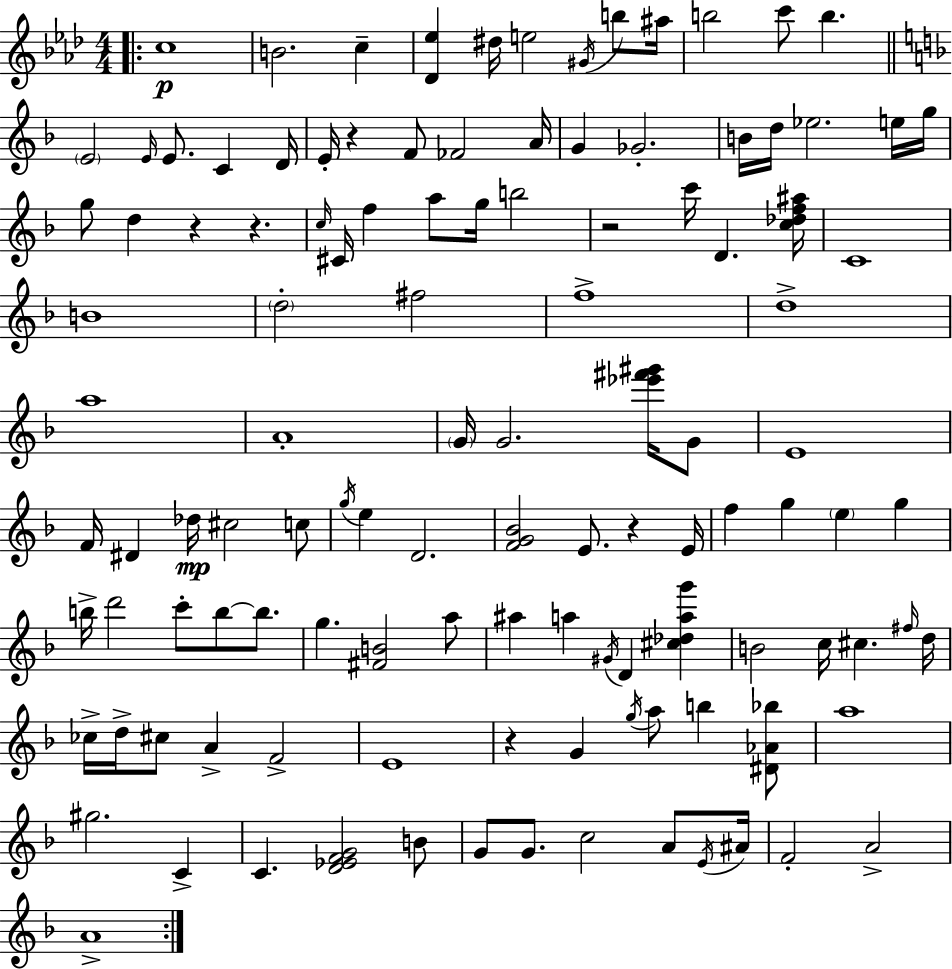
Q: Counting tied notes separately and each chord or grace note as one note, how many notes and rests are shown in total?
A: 117